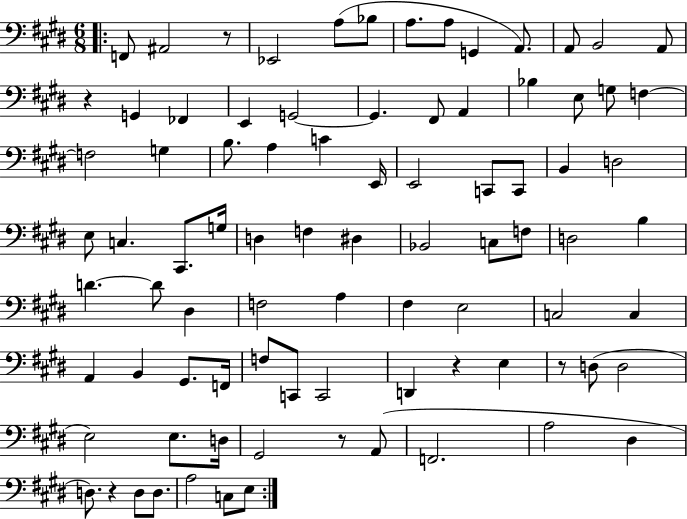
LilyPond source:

{
  \clef bass
  \numericTimeSignature
  \time 6/8
  \key e \major
  \repeat volta 2 { \bar ".|:" f,8 ais,2 r8 | ees,2 a8( bes8 | a8. a8 g,4 a,8.) | a,8 b,2 a,8 | \break r4 g,4 fes,4 | e,4 g,2~ | g,4. fis,8 a,4 | bes4 e8 g8 f4~ | \break f2 g4 | b8. a4 c'4 e,16 | e,2 c,8 c,8 | b,4 d2 | \break e8 c4. cis,8. g16 | d4 f4 dis4 | bes,2 c8 f8 | d2 b4 | \break d'4.~ d'8 dis4 | f2 a4 | fis4 e2 | c2 c4 | \break a,4 b,4 gis,8. f,16 | f8 c,8 c,2 | d,4 r4 e4 | r8 d8( d2 | \break e2) e8. d16 | gis,2 r8 a,8( | f,2. | a2 dis4 | \break d8.) r4 d8 d8. | a2 c8 e8 | }
}